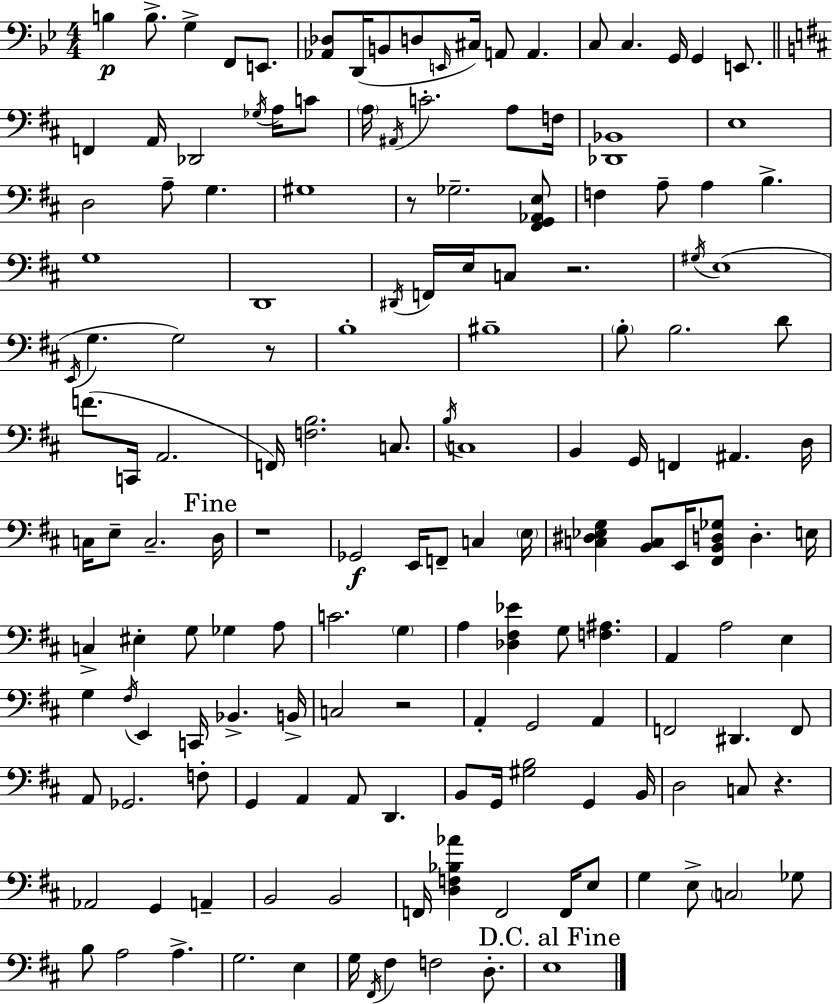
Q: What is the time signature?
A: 4/4